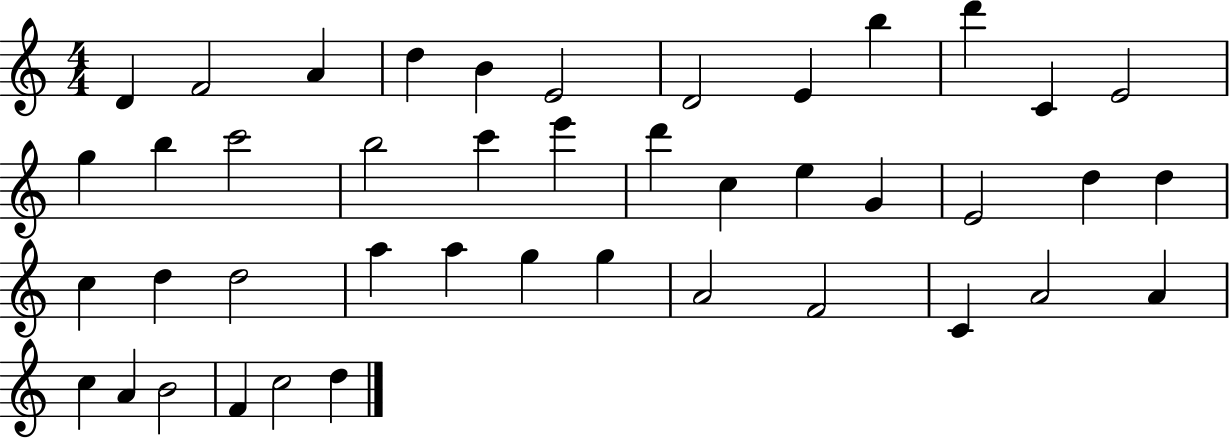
D4/q F4/h A4/q D5/q B4/q E4/h D4/h E4/q B5/q D6/q C4/q E4/h G5/q B5/q C6/h B5/h C6/q E6/q D6/q C5/q E5/q G4/q E4/h D5/q D5/q C5/q D5/q D5/h A5/q A5/q G5/q G5/q A4/h F4/h C4/q A4/h A4/q C5/q A4/q B4/h F4/q C5/h D5/q